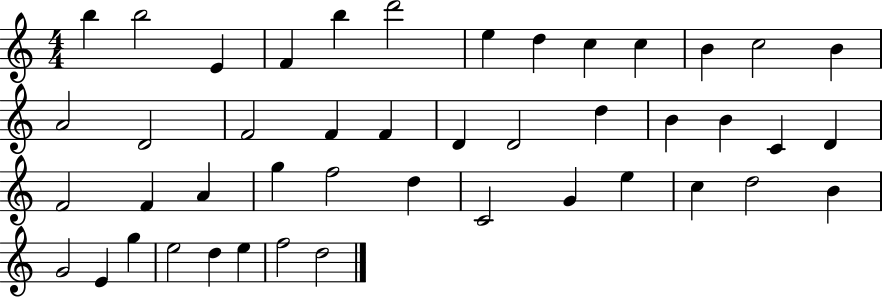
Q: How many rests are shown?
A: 0